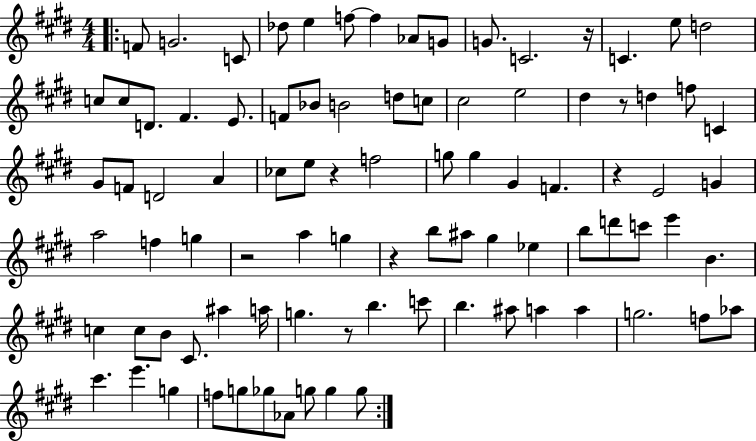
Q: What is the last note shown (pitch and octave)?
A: G5